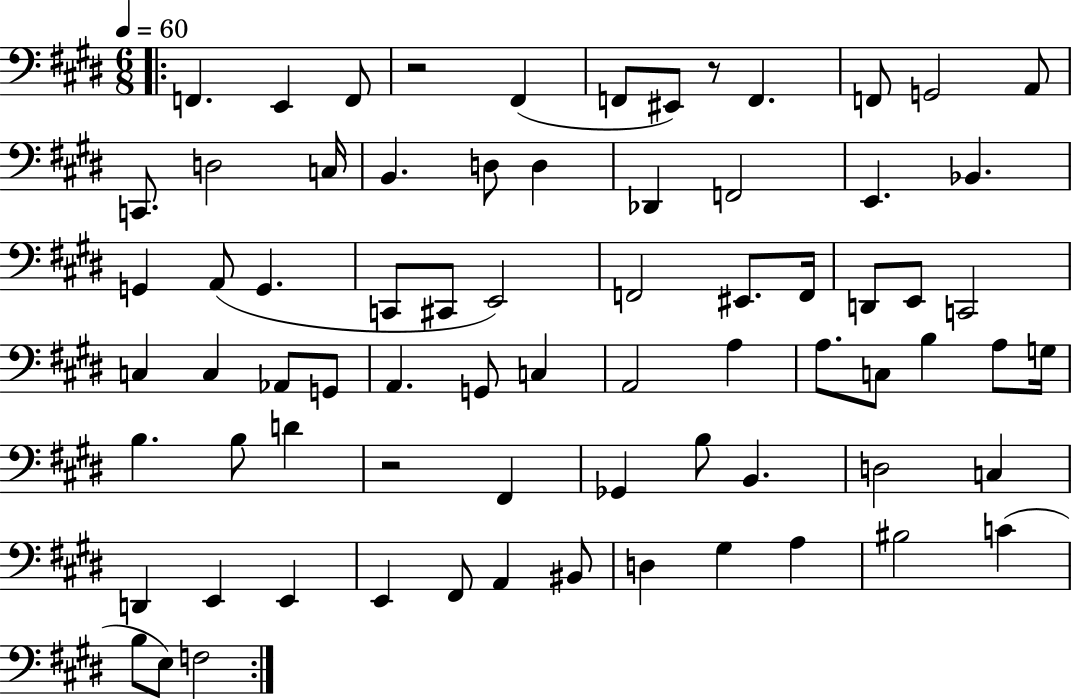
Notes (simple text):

F2/q. E2/q F2/e R/h F#2/q F2/e E#2/e R/e F2/q. F2/e G2/h A2/e C2/e. D3/h C3/s B2/q. D3/e D3/q Db2/q F2/h E2/q. Bb2/q. G2/q A2/e G2/q. C2/e C#2/e E2/h F2/h E#2/e. F2/s D2/e E2/e C2/h C3/q C3/q Ab2/e G2/e A2/q. G2/e C3/q A2/h A3/q A3/e. C3/e B3/q A3/e G3/s B3/q. B3/e D4/q R/h F#2/q Gb2/q B3/e B2/q. D3/h C3/q D2/q E2/q E2/q E2/q F#2/e A2/q B#2/e D3/q G#3/q A3/q B#3/h C4/q B3/e E3/e F3/h